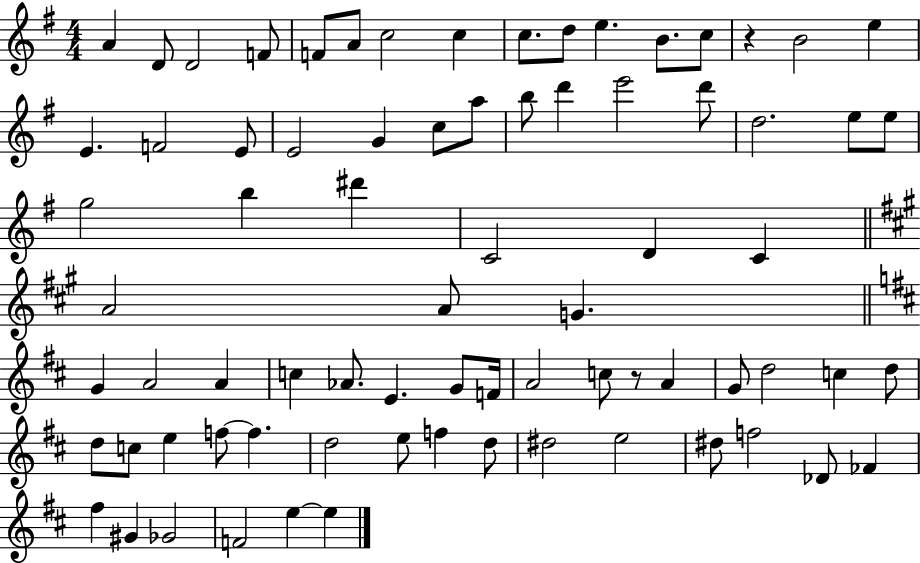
{
  \clef treble
  \numericTimeSignature
  \time 4/4
  \key g \major
  a'4 d'8 d'2 f'8 | f'8 a'8 c''2 c''4 | c''8. d''8 e''4. b'8. c''8 | r4 b'2 e''4 | \break e'4. f'2 e'8 | e'2 g'4 c''8 a''8 | b''8 d'''4 e'''2 d'''8 | d''2. e''8 e''8 | \break g''2 b''4 dis'''4 | c'2 d'4 c'4 | \bar "||" \break \key a \major a'2 a'8 g'4. | \bar "||" \break \key b \minor g'4 a'2 a'4 | c''4 aes'8. e'4. g'8 f'16 | a'2 c''8 r8 a'4 | g'8 d''2 c''4 d''8 | \break d''8 c''8 e''4 f''8~ f''4. | d''2 e''8 f''4 d''8 | dis''2 e''2 | dis''8 f''2 des'8 fes'4 | \break fis''4 gis'4 ges'2 | f'2 e''4~ e''4 | \bar "|."
}